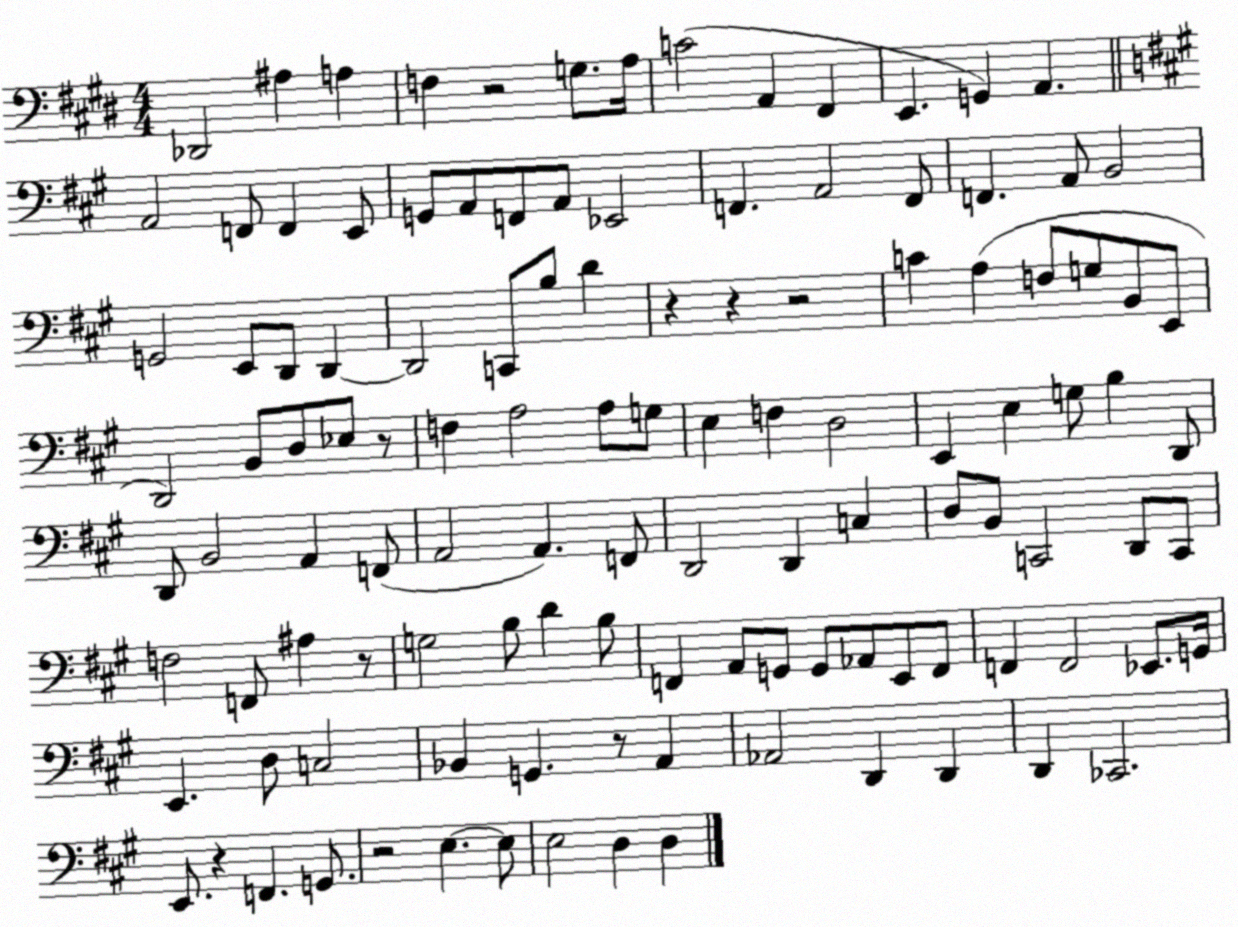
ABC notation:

X:1
T:
M:4/4
L:1/8
K:E clef=bass
_D,,4 ^A,2 =A,2 | =F,2 z4 =G,3/2 A,/2 | (=C4 A,,2 F,,2 | E,,3 =G,,2) A,,3 ||
K:A clef=bass
A,,4 =F,, =F,,2 E,, | =G,, A,, =F,, A,, _E,,4 | =F,,3 A,,4 =F,, | =F,,3 A,, B,,4 |
=G,,4 E,, D,, D,,2- | D,,4 =C,, B, D2 | z2 z2 z4 | =C2 (A,2 =F, =G, B,, E,, |
D,,4) B,, D, _E, z | =F,2 A,4 A, =G, | E,2 =F,2 D,4 | E,,2 E,2 =G, B,2 D,, |
D,, B,,4 A,,2 (=F,, | A,,4 A,,3) =F,, | D,,4 D,,2 =C,2 | D, B,, =C,,4 D,, =C,, |
=F,4 =F,, ^A,2 z | =G,4 B, D2 B, | =F,,2 A,, =G,, =G,, _A,, E,, =F,, | =F,,2 =F,,4 _E,,3/2 =G,,/2 |
E,,3 D, =C,4 | _B,,2 =G,,3 z A,,2 | _A,,4 D,,2 D,,2 | D,,2 _C,,6 |
E,,3/2 z2 =F,,3 =G,,3/2 | z4 E,3- E, | E,4 D,2 D,2 |]